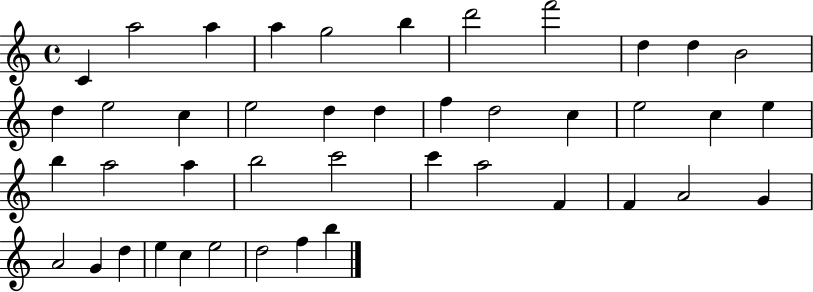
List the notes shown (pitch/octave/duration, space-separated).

C4/q A5/h A5/q A5/q G5/h B5/q D6/h F6/h D5/q D5/q B4/h D5/q E5/h C5/q E5/h D5/q D5/q F5/q D5/h C5/q E5/h C5/q E5/q B5/q A5/h A5/q B5/h C6/h C6/q A5/h F4/q F4/q A4/h G4/q A4/h G4/q D5/q E5/q C5/q E5/h D5/h F5/q B5/q